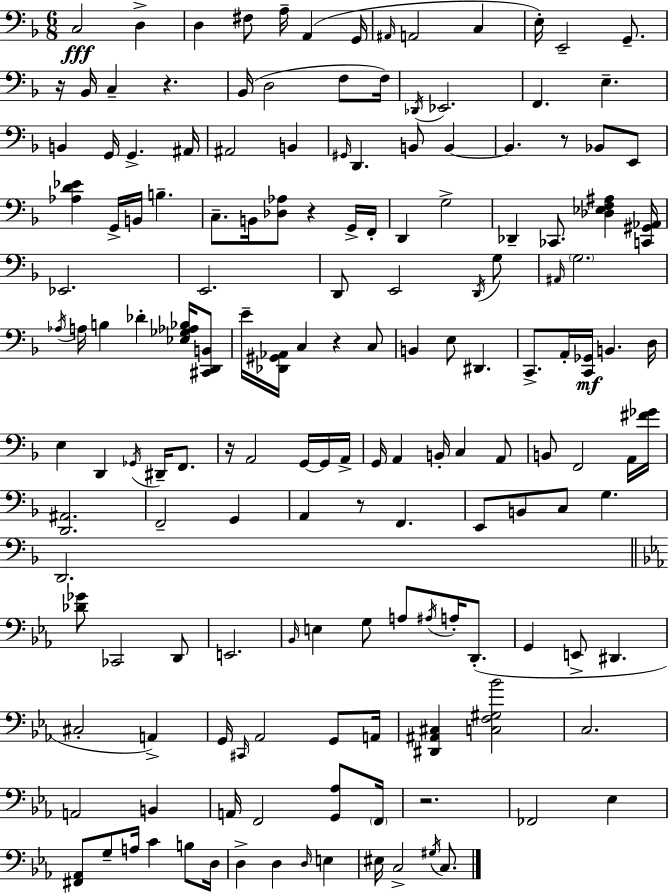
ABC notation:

X:1
T:
M:6/8
L:1/8
K:F clef=bass
!fff!C,4 !accent!D,2 | D,2 ^F, !tenuto!A,/2 (A,,2 G,,/2 | {^A,,/2} =A,,4 C,2 | .E,/2) !tenuto!E,,4 !tenuto!G,,3/2 |
z/2 B,,/2 !tenuto!C,2 z3 | (B,,/2 D,4 F, F,/2) | {/_D,,/2} _E,,6 | F,,3 !tenuto!E,3 |
=B,,2 G,,/2 !accent!G,,3 ^A,,/2 | ^A,,4 =B,,2 | {^G,,/2} D,,3 =B,, =B,,2- | =B,,3 z _B,, E,, |
[_A,D_E]2 !accent!G,,/2 =B,,/2 !tenuto!=B,3 | !tenuto!C,3/2 =B,,/2 [_D,_A,] z2 !accent!G,,/2 .F,,/2 | D,,2 !accent!G,4 | !tenuto!_D,,2 _C,,3/2 [_D,_E,F,^A,]2 [=C,,^G,,_A,,]/2 |
_E,,6 | E,,6 | D,, E,,4 {/D,,/2} G, | {^A,,/2} G,6 |
{/_A,/2} =A,/2 =B,2 ._D2 [_E,_G,_A,_B,]/2 [^C,,=D,,=B,,] | !tenuto!E/2 [_D,,^G,,_A,,]/2 C,2 z2 C, | =B,,2 E, ^D,,3 | !accent!C,,3/2 .A,,/2 !mf![C,,_G,,]/2 =B,,3 D,/2 |
E,2 D,,2 {/_G,,/2} !tenuto!^D,,/2 F,,3/2 | z/2 A,,4 G,,/2- G,,/2 !accent!A,,/2 | G,,/2 A,,2 .=B,,/2 C,2 A,, | =B,, F,,4 A,,/2 [^F_G]/2 |
[D,,^A,,]6 | !tenuto!F,,4 G,,2 | A,,2 z F,,3 | E,, =B,, C, G,3 |
D,,6 ||
K:Eb clef=bass
[_D_G] _C,,4 =D,, | =E,,6 | {B,,/2} =E,2 G, =A, {/^A,/2} .=A,/2 (.D,,3/2 | G,,2 !accent!=E,, ^D,,3 |
.^C,4 !accent!=A,,2) | G,,/2 {^C,,/2} A,,4 G,, =A,,/2 | [^D,,^A,,^C,]2 [=C,F,^G,B]4 | C,6 |
=A,,4 =B,,2 | =A,,/2 F,,4 [G,,_A,] F,,/2 | z6 | _F,,4 E,2 |
[^F,,A,,] !tenuto!G, =A,/2 C2 =B, D,/2 | !accent!D,2 D,2 {D,/2} =E,2 | ^E,/2 !accent!C,4 {/^G,/2} C,3/2 |]